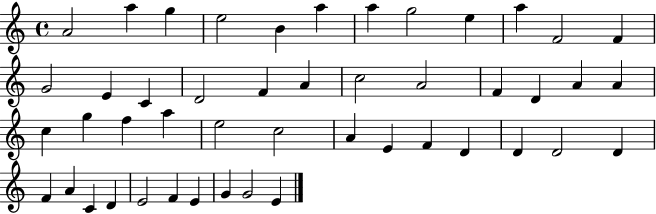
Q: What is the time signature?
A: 4/4